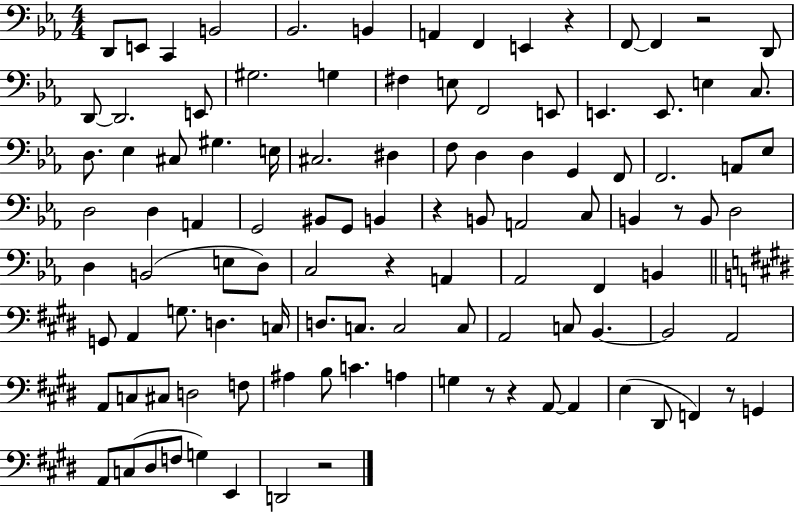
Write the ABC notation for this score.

X:1
T:
M:4/4
L:1/8
K:Eb clef=bass
D,, =E,, C,,2 =B,,4 | B,,6 =B,,2 | =A,,2 F,,2 =E,,2 z2 | F,,- F,,2 z4 D,, |
D,,- D,,6 =E,, | ^G,6 =G,2 | ^F,2 =E, =F,,4 =E,, | =E,,3 =E,,3/2 =E,2 C,3/2 |
D,3/2 E,2 ^C, ^G,3 =E,/2 | ^C,6 ^D,2 | F, D,2 D,2 G,,2 F,, | F,,6 =A,, E, |
D,4 D,2 =A,,2 | G,,4 ^B,, G,, =B,,2 | z2 =B,, =A,,4 C, | =B,,2 z =B,, D,4 |
D,2 (=B,,4 =E, D,) | C,4 z2 =A,,2 | A,,4 F,,2 =B,,2 ||
K:E clef=bass
=G,, A,,2 =G,3/2 =D,3 =C,/2 | =D,3/2 =C,3/2 =C,4 =C, | A,,4 =C, B,,3- | B,,4 A,,4 |
A,, =C, ^C, =D,4 =F, | ^A,2 B, =C3 =A,2 | =G,2 z z2 A,,- A,,2 | (E,2 D,, =F,,2) z =G,,2 |
A,, (=C, D, =F, =G,2) E,,2 | =D,,4 z4 |]